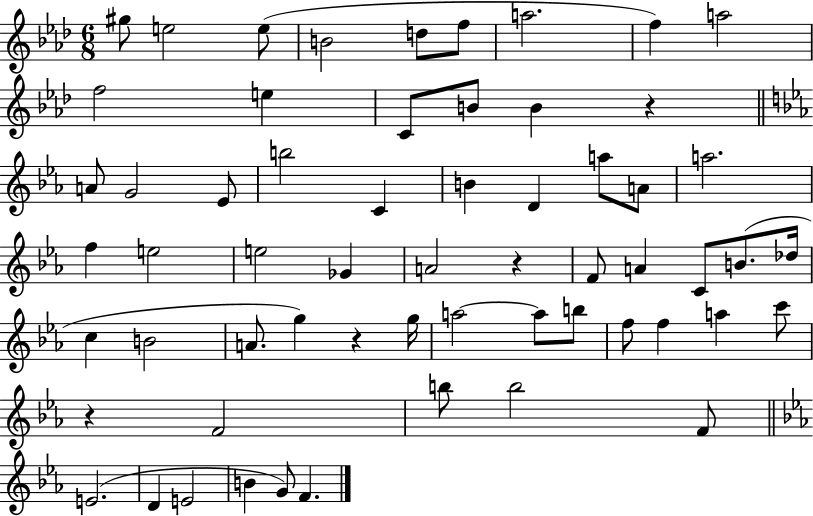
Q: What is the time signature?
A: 6/8